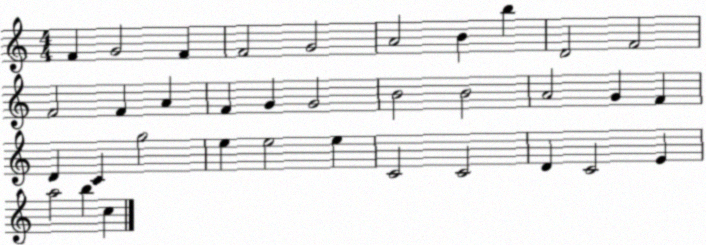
X:1
T:
M:4/4
L:1/8
K:C
F2 G4 F2 | F4 G4 | A4 B2 b2 | D4 F4 |
F4 F2 A2 | F2 G2 G4 | B4 B4 | A4 G2 F2 |
D2 C2 g4 | e2 e4 e2 | C4 C4 | D2 C4 E2 |
a4 b2 c2 |]